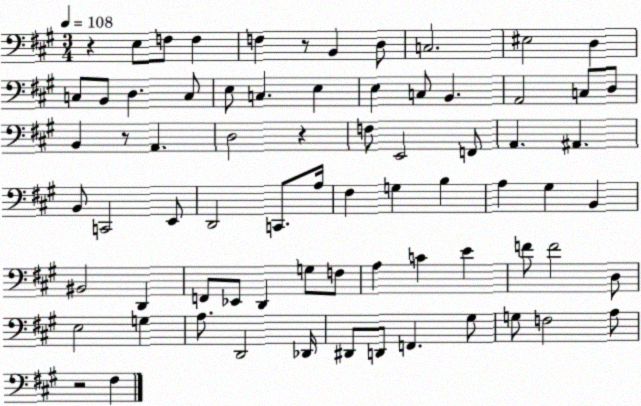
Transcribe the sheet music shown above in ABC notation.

X:1
T:
M:3/4
L:1/8
Q:1/4=108
K:A clef=bass
z2 E, =F, =F,2 | =F,2 z B,,2 D, | =C,6 | ^E,4 D,2 |
=C, B,, D,3 =C, | E, =C,3 E,2 | E,2 =C, B,,3 | A,,4 =C, D, |
B,,2 z A,,3 | D,4 z2 | =F, E,,4 =F,, | A,,3 ^A,,3 |
B,, =C,,4 E,, | D,,4 =C,,3/2 A,/2 | F,2 =G,2 B,2 | A,2 G,2 B,,2 |
^B,,4 D,,2 | =F,, _E,, D,,2 =G, =F, | A,2 =C2 E2 | =F =F4 D, |
E,4 =G,2 | A,3/2 D,,4 _D,,/2 | ^D,, =D,, =F,,3 G, | =G, =F,4 A, |
z4 F,2 |]